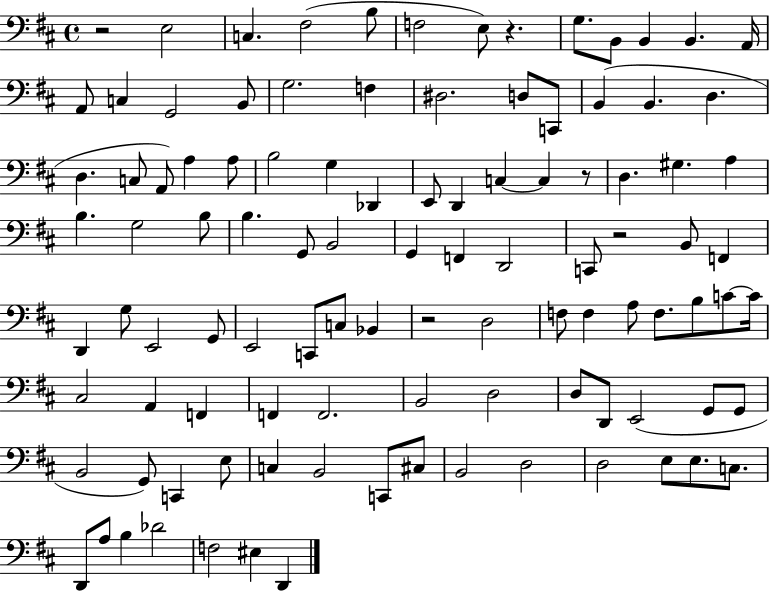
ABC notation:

X:1
T:
M:C
L:1/8
K:D clef=bass
z4 E,4 | =C,3 (F,4 B, | =F,4 E,) z3 | G,3/2 B,, B,,2 B,,3 A,,/2 |
A,, =C,2 G,,4 B,, | G,6 =F,2 | ^D,6 =D, =C,, | (B,,2 B,,3 D,3 |
D,3 =C, A,,) A,2 A, | B,4 G,2 _D,,2 | E,, D,,2 =C,2- =C,2 z | D,3 ^G,3 A,2 |
B,3 G,4 B, | B,3 G,, B,,4 | G,,2 =F,,2 D,,4 | =C,, z4 B,, =F,,2 |
D,,2 G, E,,4 G,, | E,,4 =C,, =C, _B,,2 | z4 D,4 | =F, =F,2 A, =F,3/2 B, =C- =C/2 |
C,4 A,,2 =F,,2 | =F,,2 =F,,6 | B,,4 D,4 | D, D,, (E,,4 G,, G,, |
B,,4 G,,) =C,,2 E, | =C,2 B,,4 =C,, ^C, | B,,4 D,4 | D,4 E, E,3/2 =C,3/2 |
D,, A, B,2 _D4 | =F,4 ^E,2 D,,2 |]